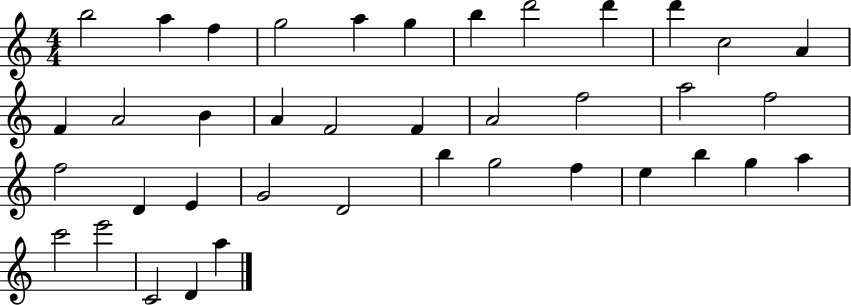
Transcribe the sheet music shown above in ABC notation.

X:1
T:
M:4/4
L:1/8
K:C
b4 a2 f2 | g4 a2 g2 | b2 d'4 d'2 | d'2 c4 A2 |
F2 A4 B2 | A2 F4 F2 | A4 f4 | a4 f4 |
f4 D2 E2 | G4 D4 | b2 g4 f2 | e2 b2 g2 a2 |
c'4 e'4 | C4 D2 a2 |]